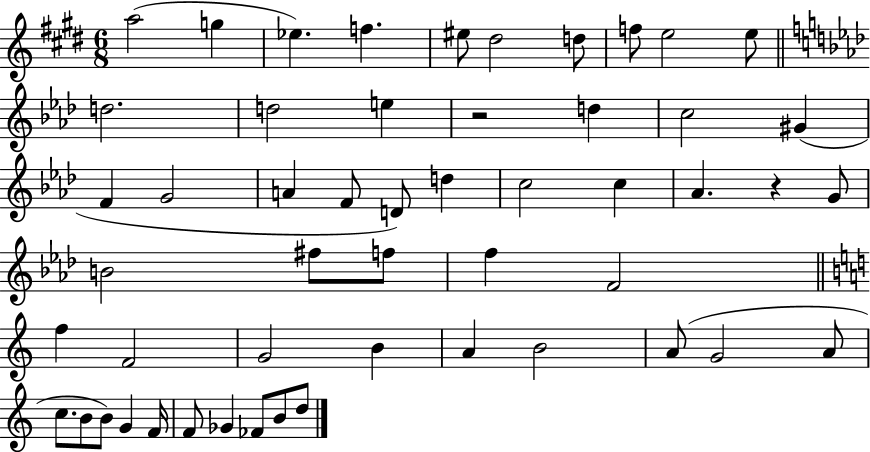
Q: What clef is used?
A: treble